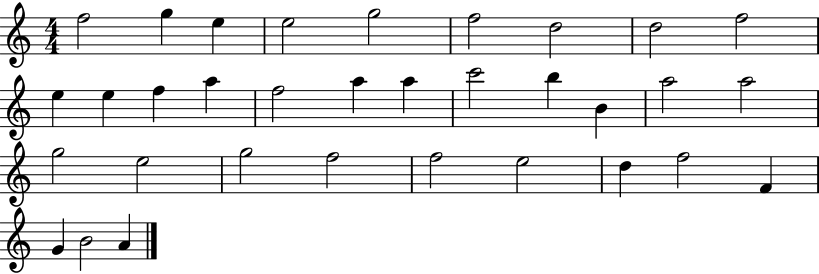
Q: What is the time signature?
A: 4/4